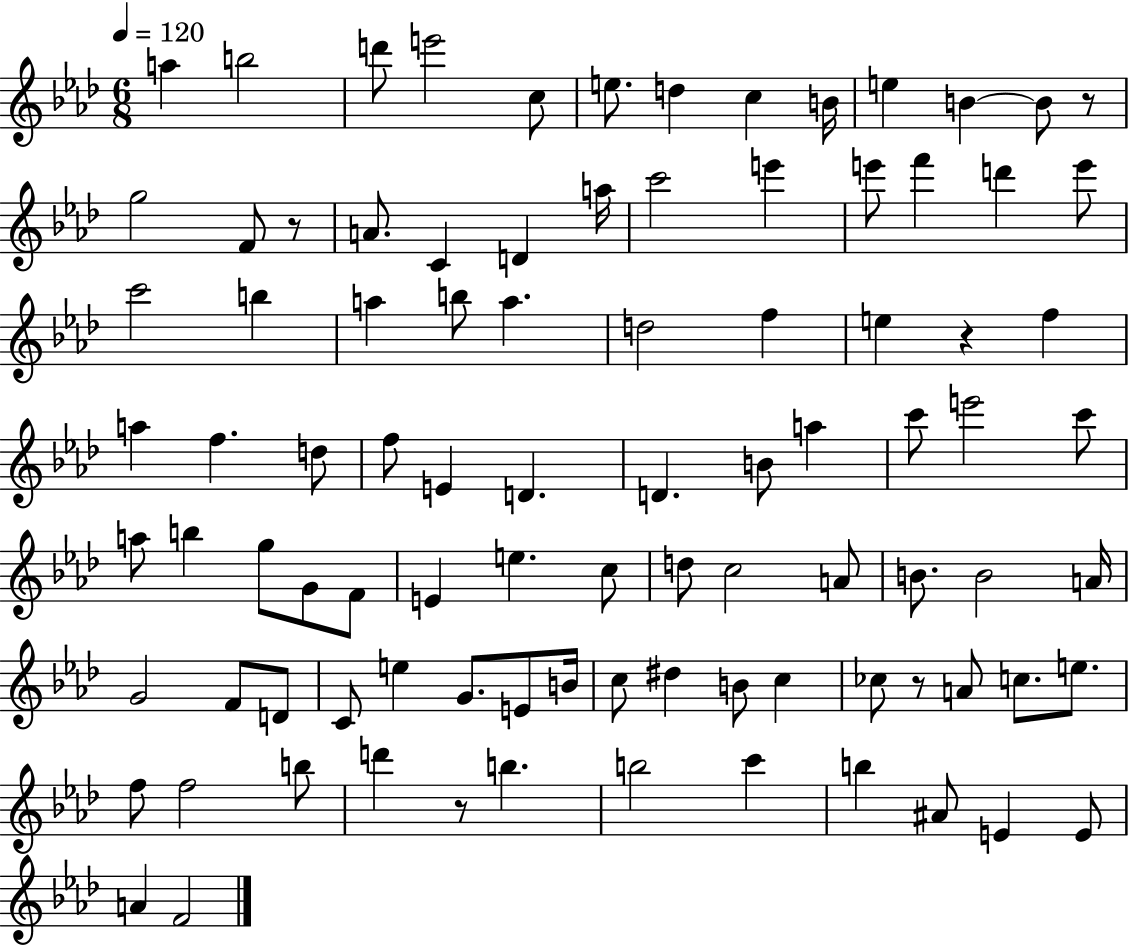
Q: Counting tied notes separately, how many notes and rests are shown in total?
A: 93